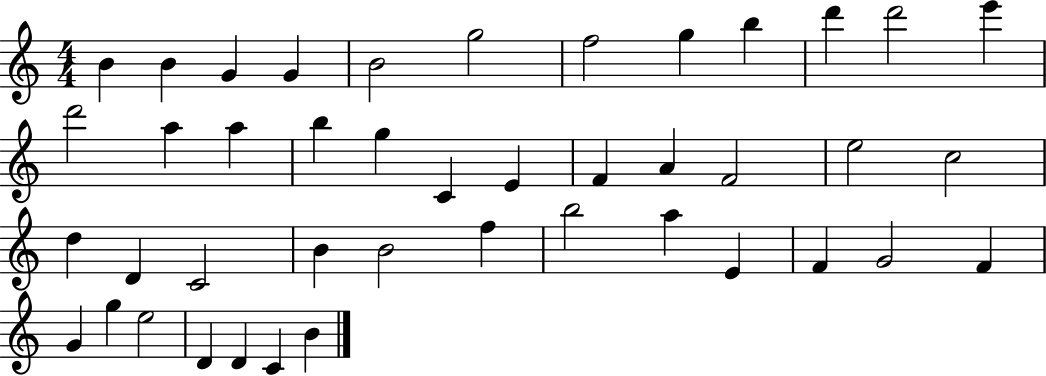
X:1
T:
M:4/4
L:1/8
K:C
B2 B2 G2 G2 | B4 g4 | f4 g2 b2 | d'2 d'4 e'2 |
d'4 a2 a2 | b2 g2 C2 E2 | F2 A2 F4 | e4 c4 |
d2 D2 C4 | B2 B4 f2 | b4 a2 E2 | F2 G4 F2 |
G2 g2 e4 | D2 D2 C2 B2 |]